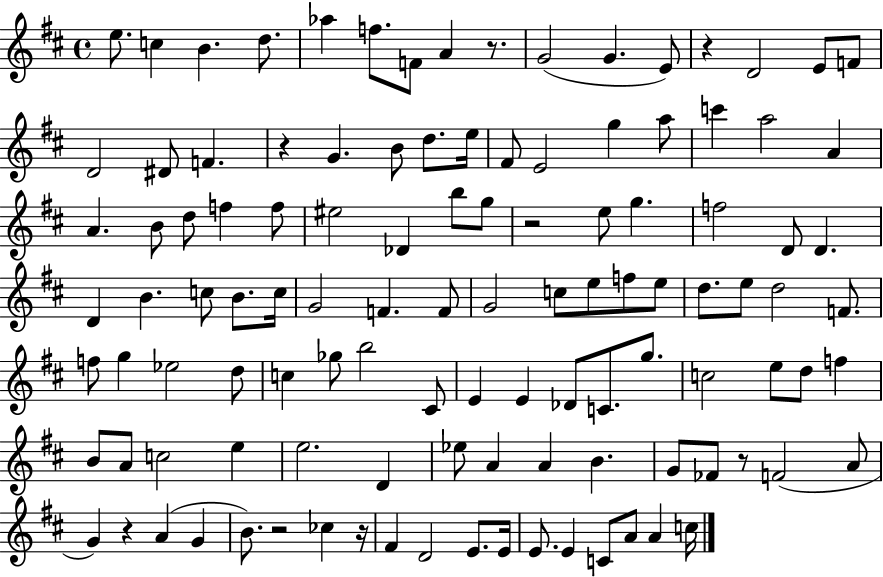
E5/e. C5/q B4/q. D5/e. Ab5/q F5/e. F4/e A4/q R/e. G4/h G4/q. E4/e R/q D4/h E4/e F4/e D4/h D#4/e F4/q. R/q G4/q. B4/e D5/e. E5/s F#4/e E4/h G5/q A5/e C6/q A5/h A4/q A4/q. B4/e D5/e F5/q F5/e E#5/h Db4/q B5/e G5/e R/h E5/e G5/q. F5/h D4/e D4/q. D4/q B4/q. C5/e B4/e. C5/s G4/h F4/q. F4/e G4/h C5/e E5/e F5/e E5/e D5/e. E5/e D5/h F4/e. F5/e G5/q Eb5/h D5/e C5/q Gb5/e B5/h C#4/e E4/q E4/q Db4/e C4/e. G5/e. C5/h E5/e D5/e F5/q B4/e A4/e C5/h E5/q E5/h. D4/q Eb5/e A4/q A4/q B4/q. G4/e Fb4/e R/e F4/h A4/e G4/q R/q A4/q G4/q B4/e. R/h Cb5/q R/s F#4/q D4/h E4/e. E4/s E4/e. E4/q C4/e A4/e A4/q C5/s